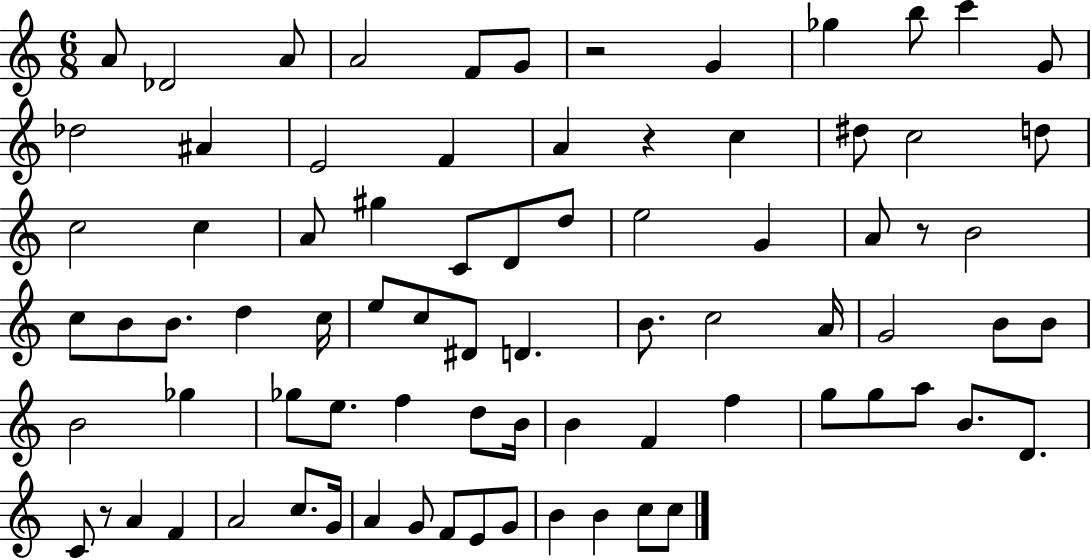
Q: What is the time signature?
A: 6/8